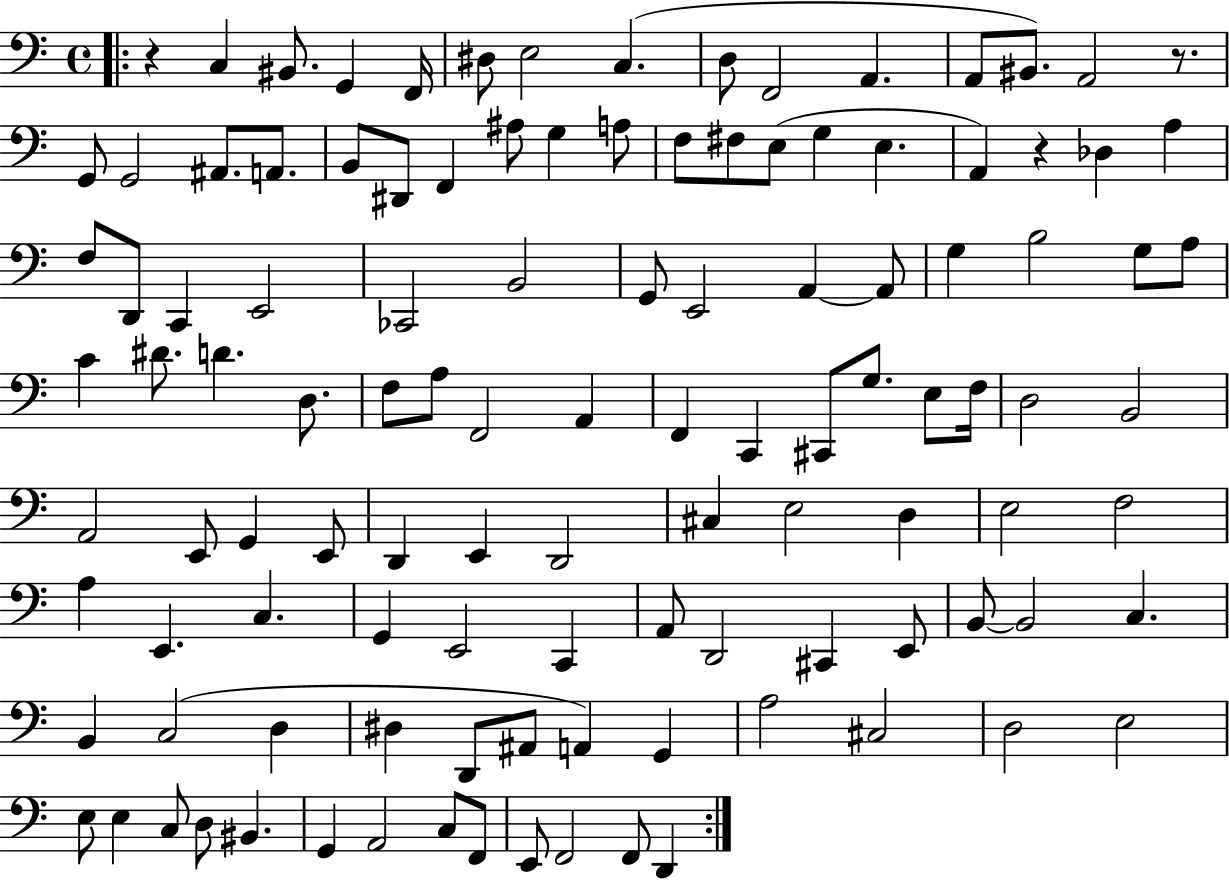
X:1
T:
M:C
L:1/8
K:C clef=bass
|: z2 C,2 ^B,,3/2 G,,2 F,,/2 | ^D, E,4 (C,3 | D, F,,4 A,,3 | A,, ^B,,3/2) A,,4 z3/2 |
G,, G,,4 ^A,,3/2 =A,,3/2 | B,, ^D,, F,,2 ^A, G,2 =A, | F, ^F, (E, G,2 E,3 | A,,2) z2 _D,2 A,2 |
F, D,, C,,2 E,,4 | _C,,4 B,,4 | G,, E,,4 A,,2- A,, | G,2 B,4 G, A, |
C2 ^D3/2 =D3 =D,3/2 | F, A, F,,4 A,,2 | F,,2 C,,2 ^C,, G,3/2 E, F,/2 | D,4 B,,4 |
A,,4 E,, G,,2 E,, | D,,2 E,,2 D,,4 | ^C,2 E,4 D,2 | E,4 F,4 |
A,2 E,,3 C,3 | G,,2 E,,4 C,,2 | A,, D,,4 ^C,,2 E,, | B,,- B,,4 C,3 |
B,,2 (C,4 D,2 | ^D,2 =D,, ^A,, =A,,2) G,,2 | A,4 ^C,4 | D,4 E,4 |
E, E,2 C, D, ^B,,3 | G,,2 A,,4 C, F,, | E,, F,,4 F,, D,,2 :|